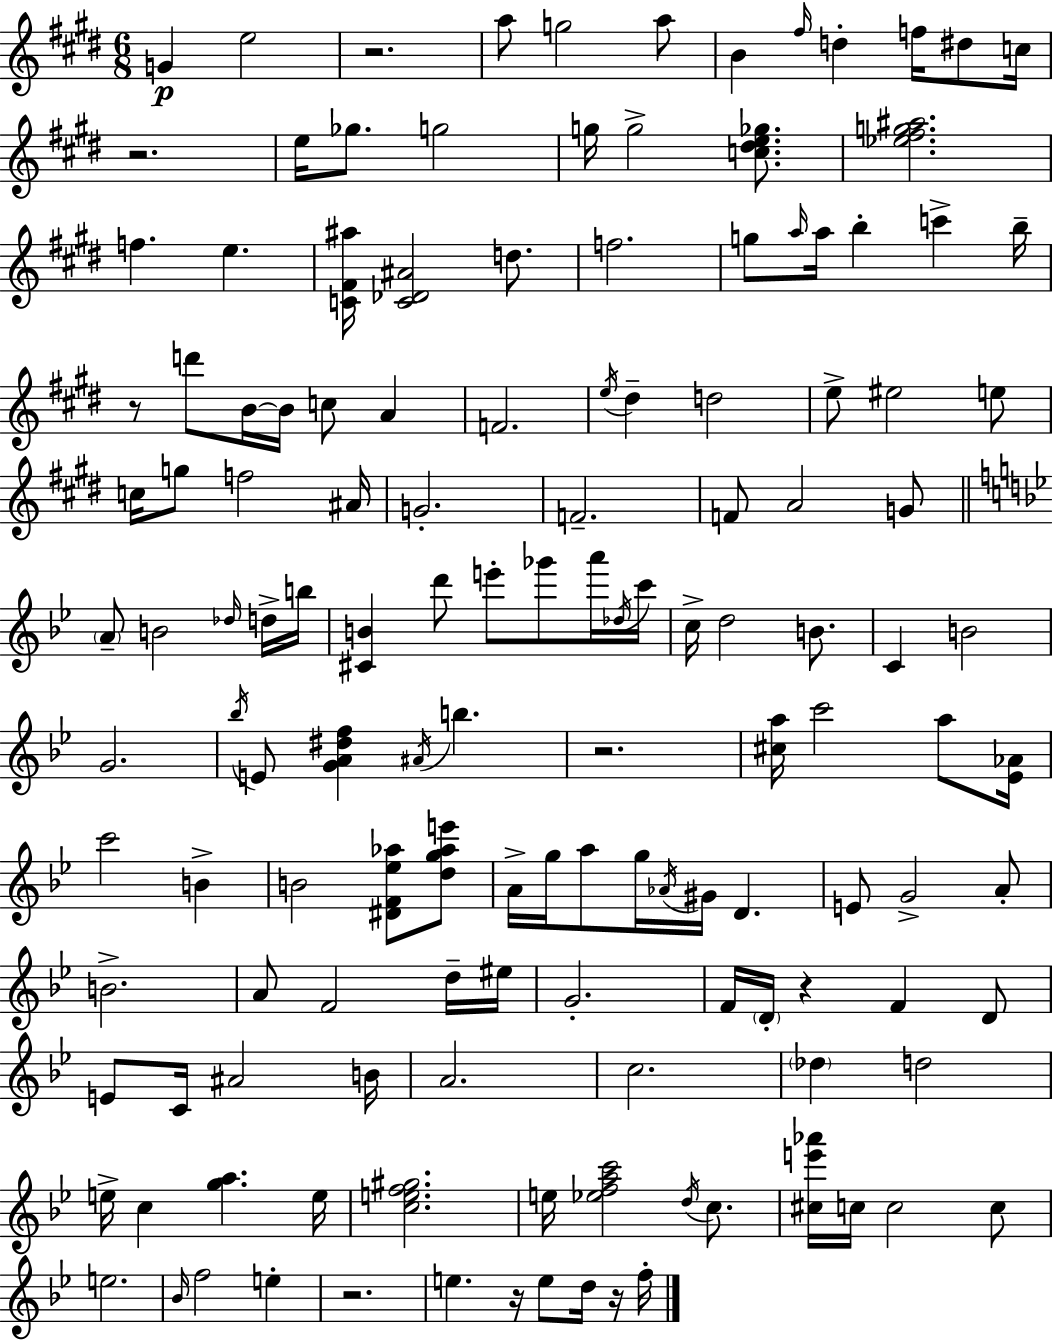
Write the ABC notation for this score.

X:1
T:
M:6/8
L:1/8
K:E
!p!=G2 e4 | z6 | a =g4 a | B2 {f/2} .=d2 =f/2 ^d =c/2 |
z6 | e/2 _g3/2 =g4 | =g/2 !accent!=g4 [=cde_g]3/2 | [_ef=g^a]6 |
=f3 e3 | [=CF^a]/2 [=C_D^A]4 =d3/2 | =f6 | =g {a/2} a/2 .b2 !accent!=c'2 !tenuto!b/2 |
z =d' B/2- B/2 =c A2 | =F6 | {/e/2} !tenuto!d2 =d4 | !accent!e ^e4 =e |
=c/2 =g =f4 ^A/2 | .=G6 | !tenuto!=F6 | =F A4 =G ||
K:Gm
!tenuto!A =B4 {_d/2} !accent!=d/2 =b/2 | [^C=B]2 d' .=e' _g' a'/2 {/_d/2} =c'/2 | !accent!c/2 d4 =B3/2 | C2 =B4 |
G6 | {/b/2} =E [GA^df]2 {/^A/2} =b3 | z6 | [^ca]/2 =c'4 a [E_A]/2 |
c'4 !accent!=B2 | =B4 [^DFe_a] [=dg_a=e'] | !accent!A/2 g/2 a g/2 {/_A/2} ^G/2 D3 | =E !accent!G4 .A |
!accent!=B6 | A F4 !tenuto!d/2 ^e/2 | .G6 | F/2 .D/2 z2 F2 D |
=E C/2 ^A4 =B/2 | A6 | c6 | _d2 =d4 |
!accent!=e/2 c2 [ga]3 =e/2 | [c=ef^g]6 | =e/2 [_efac']4 {/d/2} c3/2 | [^c=e'_a']/2 =c/2 =c4 =c |
=e6 | {B/2} f4 .=e2 | z6 | =e3 z/2 =e d/2 z/2 .f/2 |]